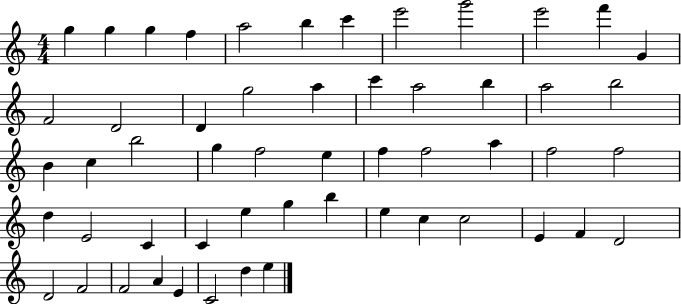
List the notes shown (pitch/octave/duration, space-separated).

G5/q G5/q G5/q F5/q A5/h B5/q C6/q E6/h G6/h E6/h F6/q G4/q F4/h D4/h D4/q G5/h A5/q C6/q A5/h B5/q A5/h B5/h B4/q C5/q B5/h G5/q F5/h E5/q F5/q F5/h A5/q F5/h F5/h D5/q E4/h C4/q C4/q E5/q G5/q B5/q E5/q C5/q C5/h E4/q F4/q D4/h D4/h F4/h F4/h A4/q E4/q C4/h D5/q E5/q